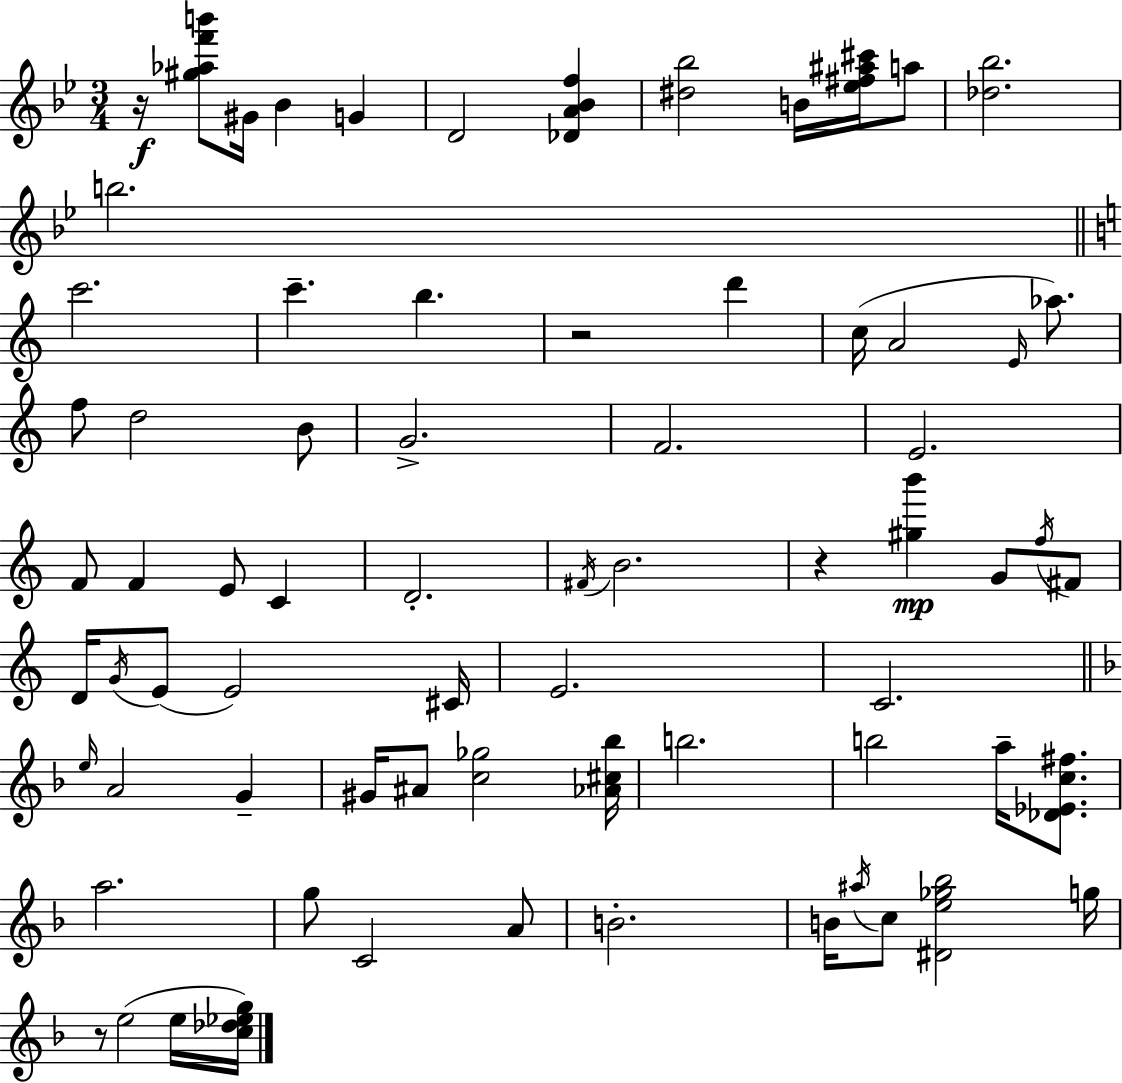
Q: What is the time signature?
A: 3/4